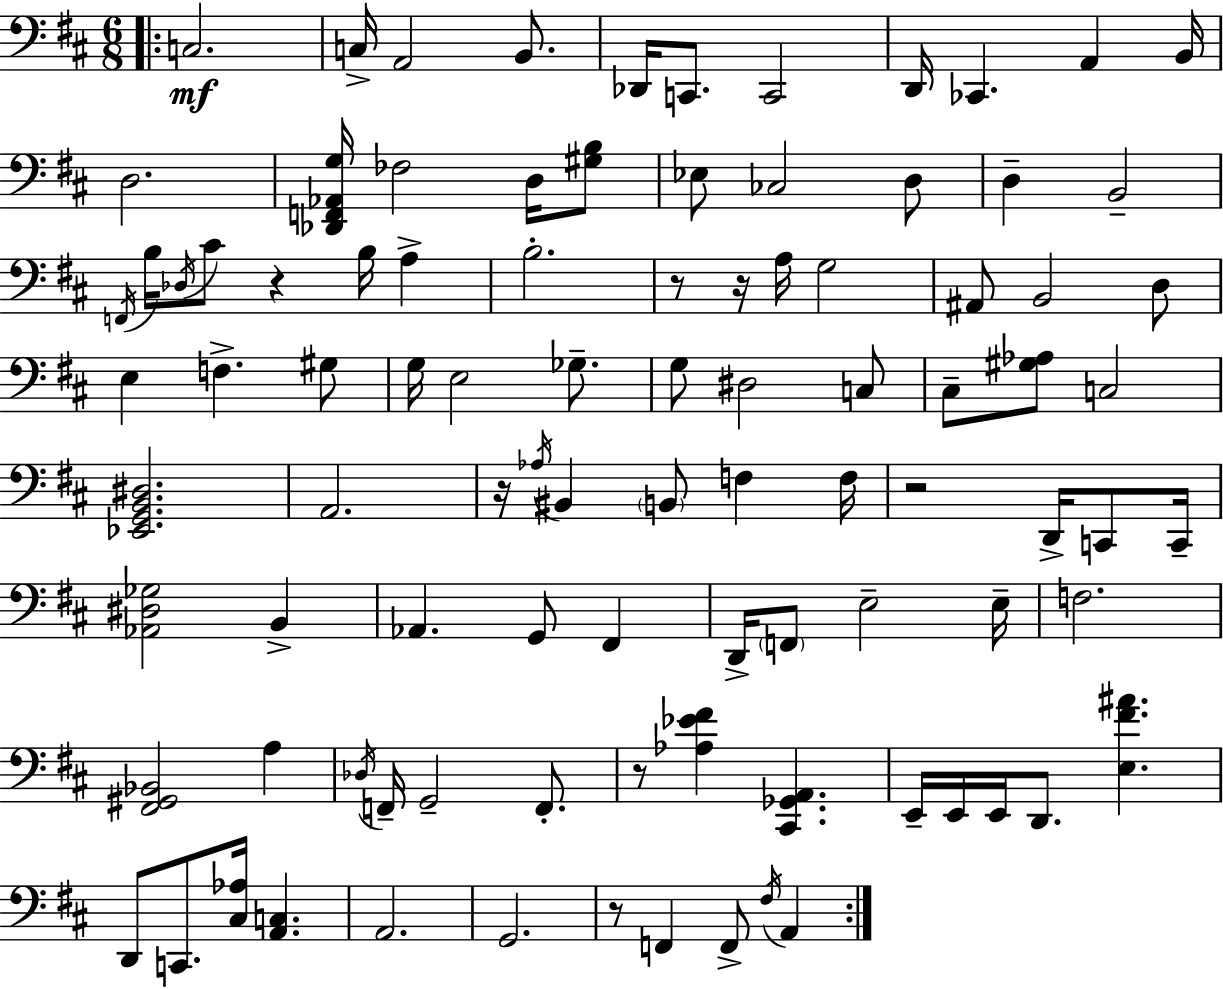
X:1
T:
M:6/8
L:1/8
K:D clef=bass
|: !mf!=C,6 | !accent!=C,/2 A,,4 B,,3/2 | _D,,/2 =C,,3/2 =C,,4 | D,,/2 _C,,3 A,,2 B,,/2 |
D,6 | [_D,,=F,,_A,,G,]/2 _F,4 =D,/2 [^G,B,] | _E, _C,4 D, | !tenuto!D,2 !tenuto!B,,4 |
{/=F,,/2} B,/2 {/_D,/2} C z2 B,/2 !accent!A,2 | .B,6 | z z/2 A,/2 G,4 | ^A,, B,,4 D, |
E,2 !accent!=F,3 ^G, | G,/2 E,4 !tenuto!_G,3/2 | G, ^D,4 =C, | !tenuto!C, [^G,_A,] =C,4 |
[_E,,G,,B,,^D,]6 | A,,6 | z/2 {/_A,/2} ^B,,2 =B,, =F,2 =F,/2 | z4 !accent!D,,/2 =C,, !tenuto!=C,,/2 |
[_A,,^D,_G,]4 !accent!B,,2 | _A,,3 G,, F,,2 | !accent!D,,/2 =F,, !tenuto!E,4 !tenuto!E,/2 | =F,6 |
[F,,^G,,_B,,]4 A,2 | {/_D,/2} !tenuto!=F,,/2 !tenuto!G,,4 .=F,,3/2 | z [_A,_EF]2 [C,,_G,,=A,,]3 | !tenuto!E,,/2 E,,/2 E,,/2 D,,3/2 [E,F^A]3 |
D,, =C,,3/2 [^C,_A,]/2 [=A,,=C,]3 | A,,6 | G,,6 | z =F,,2 !accent!=F,, {/^F,/2} A,,2 :|